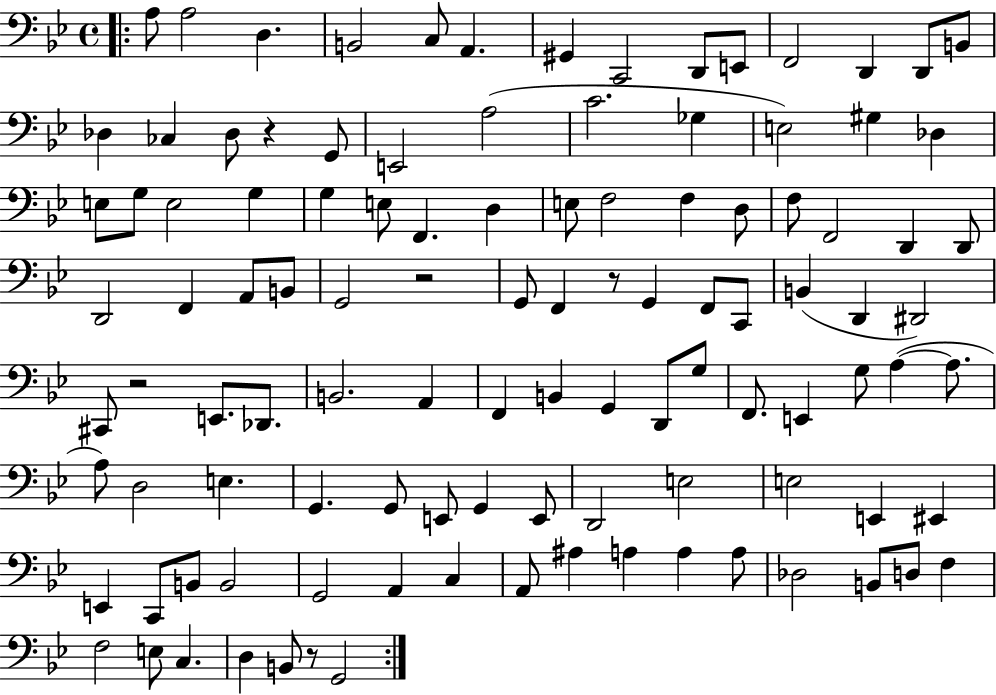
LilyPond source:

{
  \clef bass
  \time 4/4
  \defaultTimeSignature
  \key bes \major
  \repeat volta 2 { \bar ".|:" a8 a2 d4. | b,2 c8 a,4. | gis,4 c,2 d,8 e,8 | f,2 d,4 d,8 b,8 | \break des4 ces4 des8 r4 g,8 | e,2 a2( | c'2. ges4 | e2) gis4 des4 | \break e8 g8 e2 g4 | g4 e8 f,4. d4 | e8 f2 f4 d8 | f8 f,2 d,4 d,8 | \break d,2 f,4 a,8 b,8 | g,2 r2 | g,8 f,4 r8 g,4 f,8 c,8 | b,4( d,4 dis,2) | \break cis,8 r2 e,8. des,8. | b,2. a,4 | f,4 b,4 g,4 d,8 g8 | f,8. e,4 g8 a4~( a8. | \break a8) d2 e4. | g,4. g,8 e,8 g,4 e,8 | d,2 e2 | e2 e,4 eis,4 | \break e,4 c,8 b,8 b,2 | g,2 a,4 c4 | a,8 ais4 a4 a4 a8 | des2 b,8 d8 f4 | \break f2 e8 c4. | d4 b,8 r8 g,2 | }
}